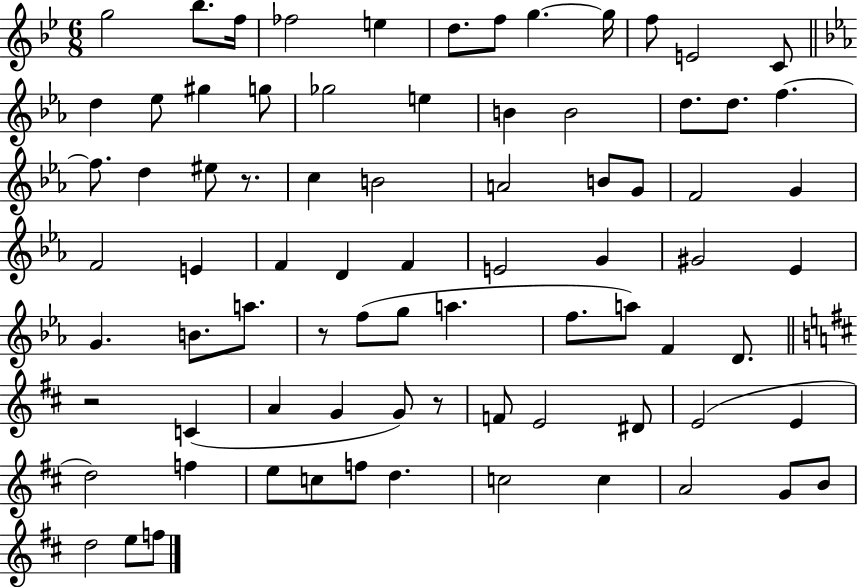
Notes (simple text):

G5/h Bb5/e. F5/s Fb5/h E5/q D5/e. F5/e G5/q. G5/s F5/e E4/h C4/e D5/q Eb5/e G#5/q G5/e Gb5/h E5/q B4/q B4/h D5/e. D5/e. F5/q. F5/e. D5/q E#5/e R/e. C5/q B4/h A4/h B4/e G4/e F4/h G4/q F4/h E4/q F4/q D4/q F4/q E4/h G4/q G#4/h Eb4/q G4/q. B4/e. A5/e. R/e F5/e G5/e A5/q. F5/e. A5/e F4/q D4/e. R/h C4/q A4/q G4/q G4/e R/e F4/e E4/h D#4/e E4/h E4/q D5/h F5/q E5/e C5/e F5/e D5/q. C5/h C5/q A4/h G4/e B4/e D5/h E5/e F5/e